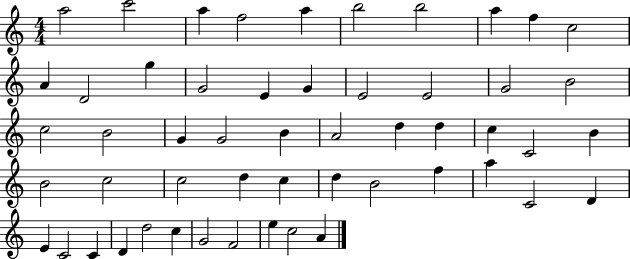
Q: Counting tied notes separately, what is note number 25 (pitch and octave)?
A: B4